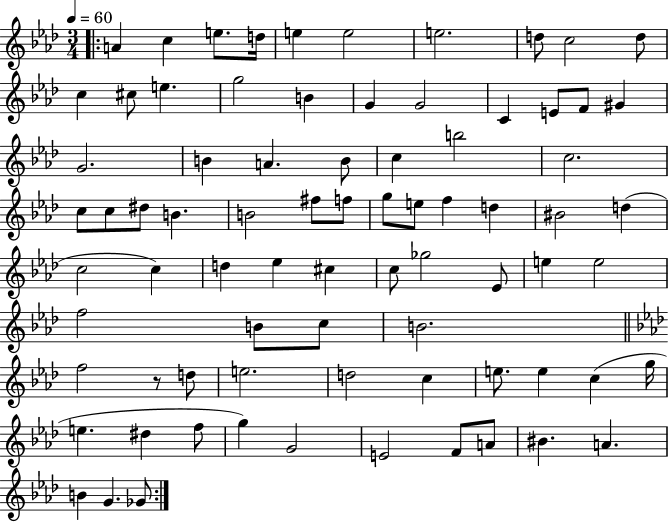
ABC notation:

X:1
T:
M:3/4
L:1/8
Q:1/4=60
K:Ab
|: =A2 c2 =e3/2 =d/2 | =e2 =e4 | =e6 | =d c4 =d |
c2 ^c =e3 | g4 =B2 | G2 G4 | C2 =E F ^G2 |
G6 | =B2 =A3 =B | c2 =b4 | c6 |
c c ^d =B3 | =B4 ^f =f | g =e f2 =d2 | ^B4 (=d2 |
c4 c2) | =d2 e2 ^c2 | c _g4 E | =e2 =e4 |
f4 =B c | =B6 ||
K:Fm
f4 z =d | =e6 | =d4 c2 | =e3/2 =e2 (c2 g/2 |
=e3 ^d2 f | g2) G4 | =E4 F =A | ^B3 =A3 |
=B2 G3 _G :|